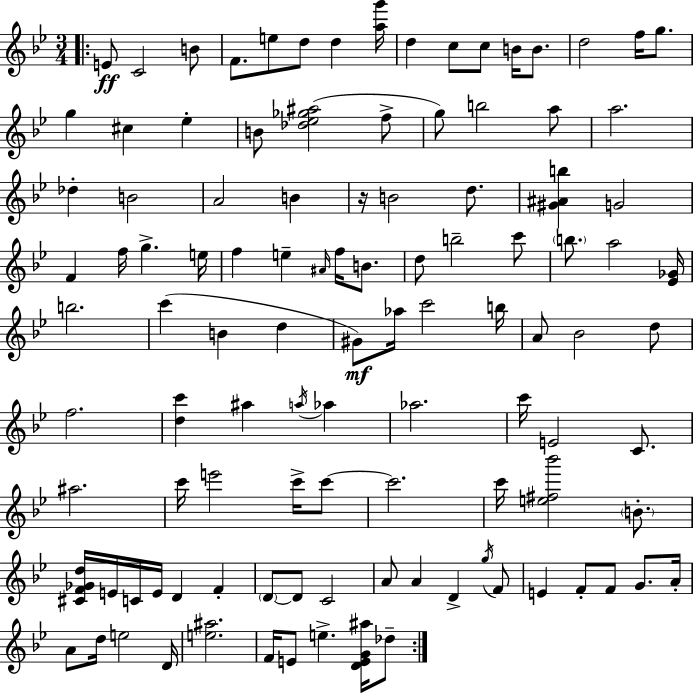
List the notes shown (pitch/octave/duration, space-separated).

E4/e C4/h B4/e F4/e. E5/e D5/e D5/q [A5,G6]/s D5/q C5/e C5/e B4/s B4/e. D5/h F5/s G5/e. G5/q C#5/q Eb5/q B4/e [Db5,Eb5,Gb5,A#5]/h F5/e G5/e B5/h A5/e A5/h. Db5/q B4/h A4/h B4/q R/s B4/h D5/e. [G#4,A#4,B5]/q G4/h F4/q F5/s G5/q. E5/s F5/q E5/q {A#4/s} F5/s B4/e. D5/e B5/h C6/e B5/e. A5/h [Eb4,Gb4]/s B5/h. C6/q B4/q D5/q G#4/e Ab5/s C6/h B5/s A4/e Bb4/h D5/e F5/h. [D5,C6]/q A#5/q {A5/s} Ab5/q Ab5/h. C6/s E4/h C4/e. A#5/h. C6/s E6/h C6/s C6/e C6/h. C6/s [E5,F#5,Bb6]/h B4/e. [C#4,F4,Gb4,D5]/s E4/s C4/s E4/s D4/q F4/q D4/e D4/e C4/h A4/e A4/q D4/q {G5/s} F4/e E4/q F4/e F4/e G4/e. A4/s A4/e D5/s E5/h D4/s [E5,A#5]/h. F4/s E4/e E5/q. [D4,E4,G4,A#5]/s Db5/e